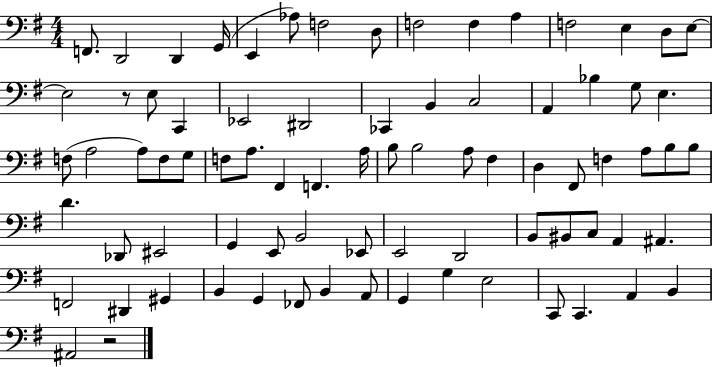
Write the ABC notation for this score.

X:1
T:
M:4/4
L:1/8
K:G clef=bass
=F,,3/2 D,,4 D,,2 (G,,/2 | E,,2 _A,) =F,4 D, | =F,4 =F,2 A,2 | =F,4 E,2 D, E,- |
E,4 z E, C,,2 | _E,,4 ^D,,4 | _C,,2 B,,2 =C,4 | A,,2 _B,2 G, E,3 |
(=F, A,4 A,) =F, G, | =F, A,3/2 ^F,,2 =F,,3 A,/2 | B, B,4 A, F,2 | D,2 F,, =F,2 A, B, B, |
D3 _D,, ^E,,4 | G,,2 E,, B,,4 _E,, | E,,4 D,,4 | B,, ^B,, C, A,,2 ^A,,3 |
=F,,4 ^D,,2 ^G,,2 | B,,2 G,,2 _F,, B,,2 A,, | G,,2 G,2 E,4 | C,, C,,3 A,,2 B,,2 |
^A,,4 z4 |]